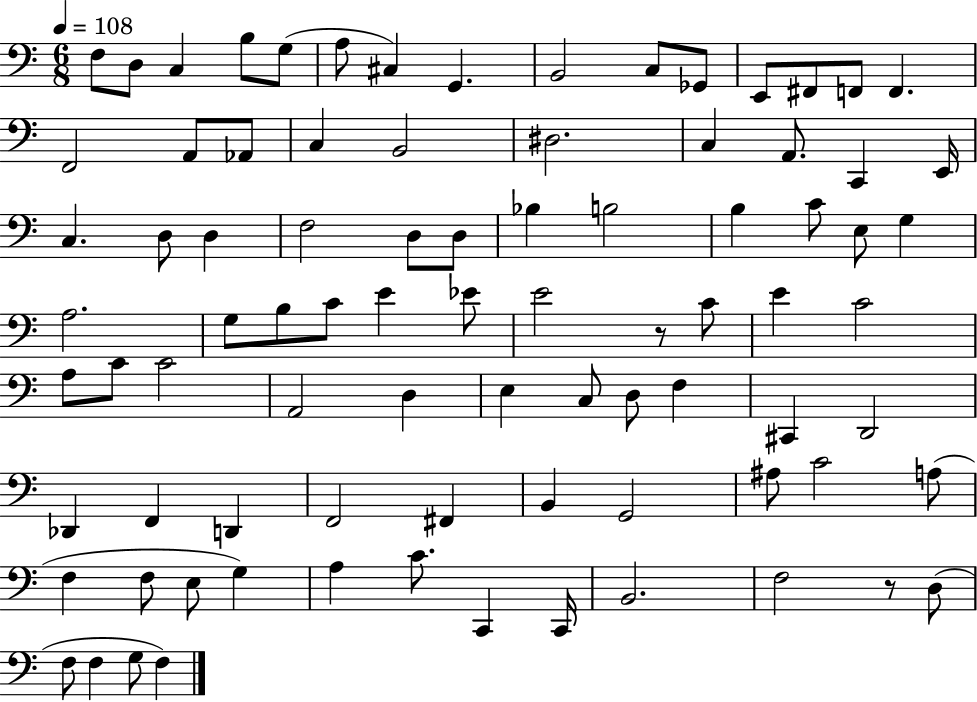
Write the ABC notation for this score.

X:1
T:
M:6/8
L:1/8
Q:1/4=108
K:C clef=bass
F, D, C,2 B, (G, | A, ^C,2) G,,3 | B,,4 C, _G,, | E,, ^F,, =F,, =F,,3 |
F,,4 A,, _A,, | C,2 B,,4 | ^D,6 | C,2 A,,3/2 C,,2 E,,/2 |
C,3 D, D,2 | F,4 D, D, | _B,2 =B,4 | B,2 C E, G,2 |
A,6 | G, B, C E2 _E | E4 z C | E2 C4 |
A, C C4 | A,,4 D,2 | E,2 C, D, F,2 | ^C,,2 D,,4 |
_D,,2 F,,2 =D,,2 | F,,4 ^F,,2 | B,,2 G,,4 | ^A, C4 (=A, |
F,2 F, E, G,2) | A,2 C3/2 C,,2 C,,/2 | B,,6 | F,4 z (D, |
F, F,2 G, F,2) |]